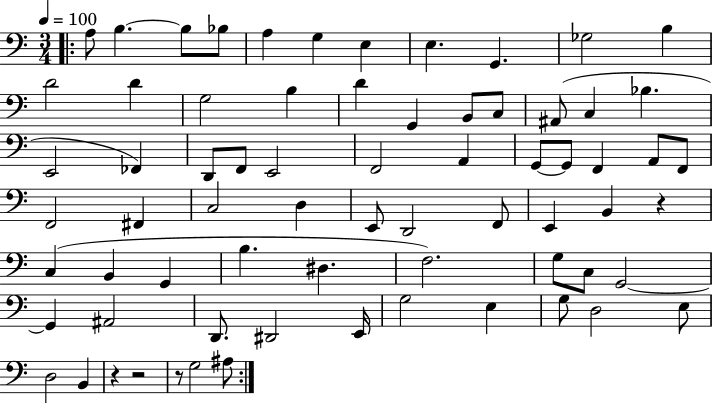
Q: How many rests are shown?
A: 4